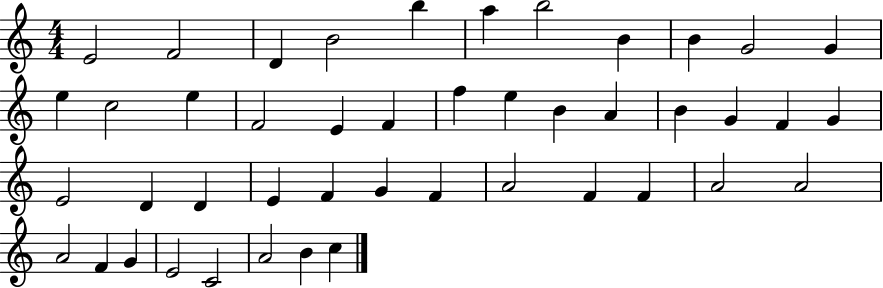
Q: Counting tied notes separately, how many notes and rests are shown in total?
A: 45